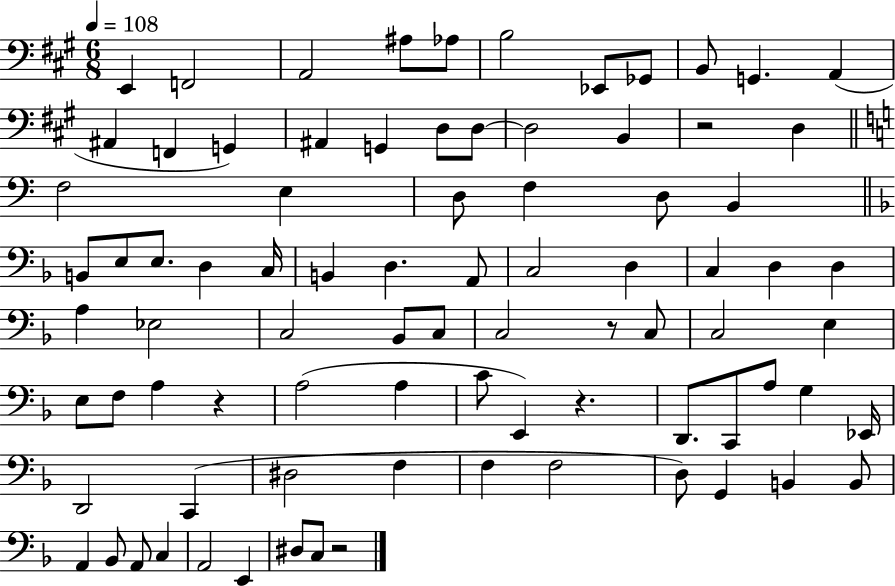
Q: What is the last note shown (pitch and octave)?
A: C3